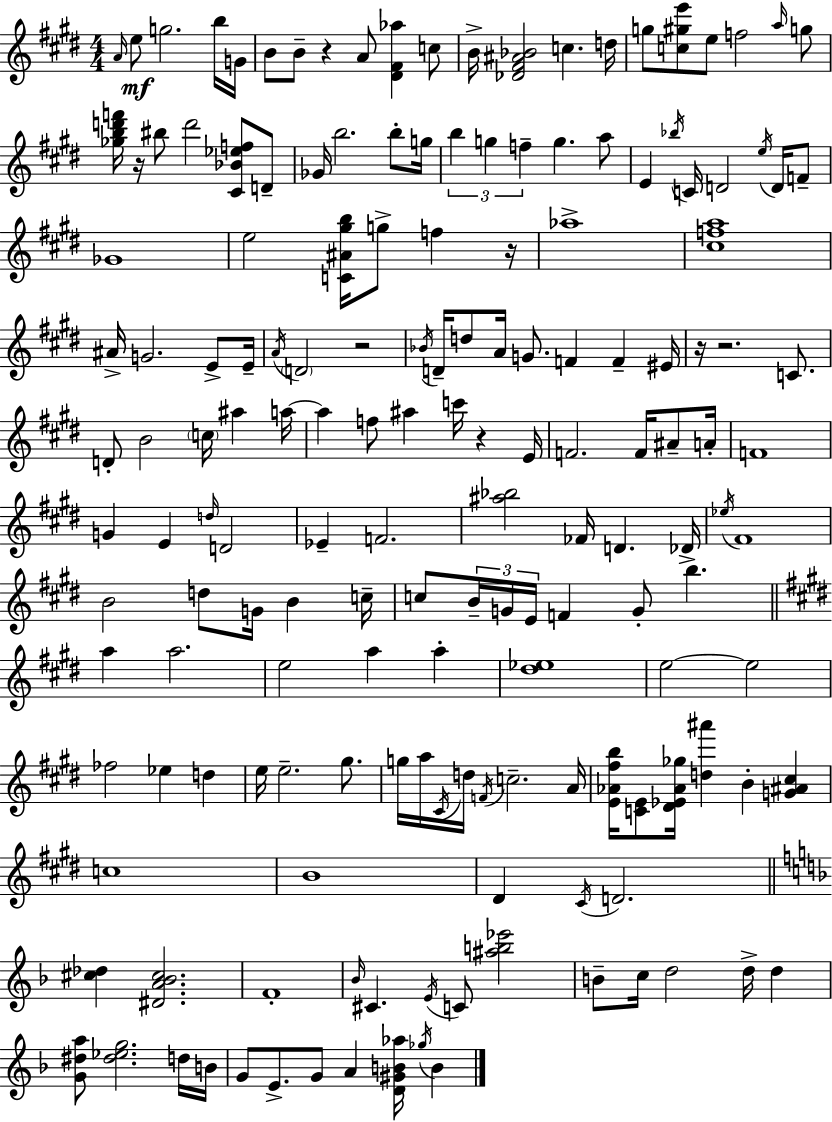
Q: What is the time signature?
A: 4/4